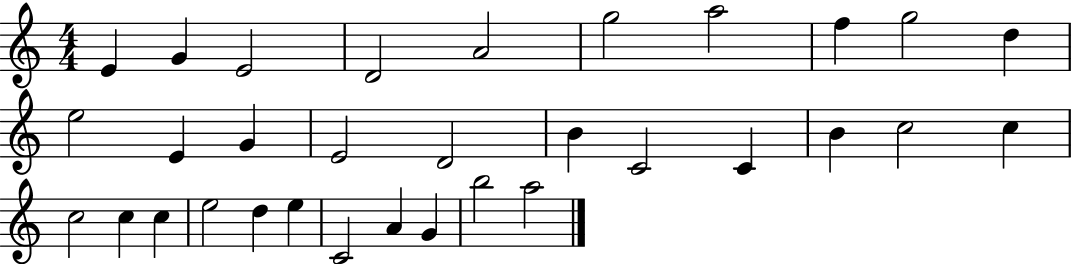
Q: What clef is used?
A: treble